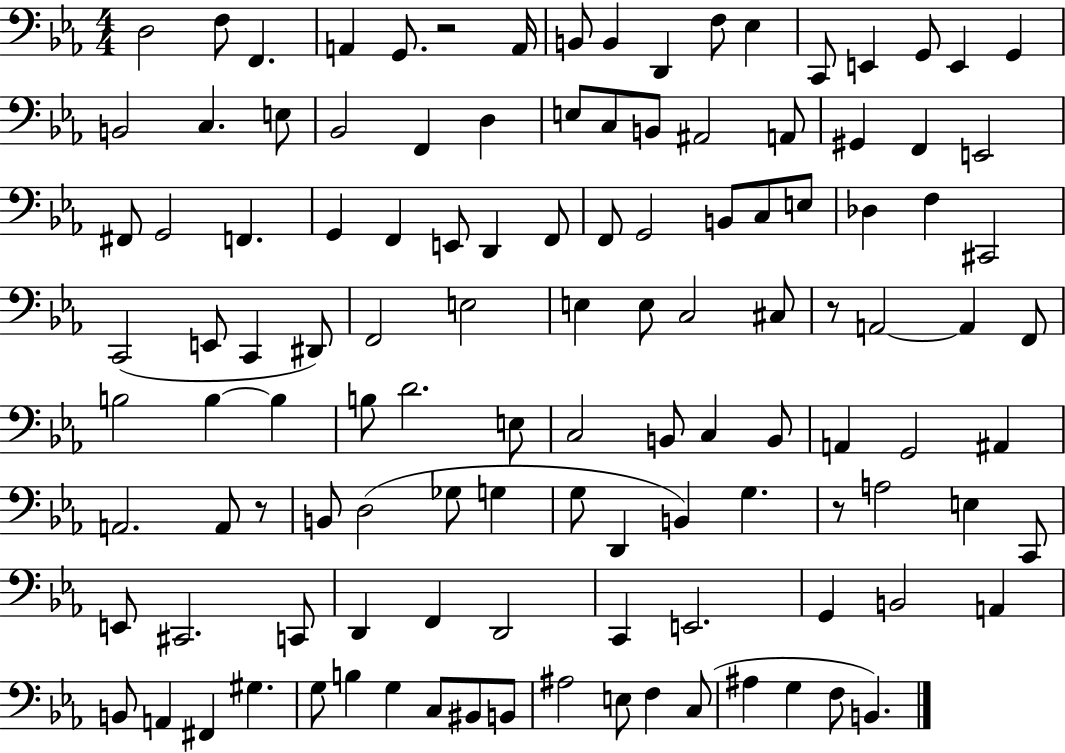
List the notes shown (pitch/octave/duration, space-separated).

D3/h F3/e F2/q. A2/q G2/e. R/h A2/s B2/e B2/q D2/q F3/e Eb3/q C2/e E2/q G2/e E2/q G2/q B2/h C3/q. E3/e Bb2/h F2/q D3/q E3/e C3/e B2/e A#2/h A2/e G#2/q F2/q E2/h F#2/e G2/h F2/q. G2/q F2/q E2/e D2/q F2/e F2/e G2/h B2/e C3/e E3/e Db3/q F3/q C#2/h C2/h E2/e C2/q D#2/e F2/h E3/h E3/q E3/e C3/h C#3/e R/e A2/h A2/q F2/e B3/h B3/q B3/q B3/e D4/h. E3/e C3/h B2/e C3/q B2/e A2/q G2/h A#2/q A2/h. A2/e R/e B2/e D3/h Gb3/e G3/q G3/e D2/q B2/q G3/q. R/e A3/h E3/q C2/e E2/e C#2/h. C2/e D2/q F2/q D2/h C2/q E2/h. G2/q B2/h A2/q B2/e A2/q F#2/q G#3/q. G3/e B3/q G3/q C3/e B#2/e B2/e A#3/h E3/e F3/q C3/e A#3/q G3/q F3/e B2/q.